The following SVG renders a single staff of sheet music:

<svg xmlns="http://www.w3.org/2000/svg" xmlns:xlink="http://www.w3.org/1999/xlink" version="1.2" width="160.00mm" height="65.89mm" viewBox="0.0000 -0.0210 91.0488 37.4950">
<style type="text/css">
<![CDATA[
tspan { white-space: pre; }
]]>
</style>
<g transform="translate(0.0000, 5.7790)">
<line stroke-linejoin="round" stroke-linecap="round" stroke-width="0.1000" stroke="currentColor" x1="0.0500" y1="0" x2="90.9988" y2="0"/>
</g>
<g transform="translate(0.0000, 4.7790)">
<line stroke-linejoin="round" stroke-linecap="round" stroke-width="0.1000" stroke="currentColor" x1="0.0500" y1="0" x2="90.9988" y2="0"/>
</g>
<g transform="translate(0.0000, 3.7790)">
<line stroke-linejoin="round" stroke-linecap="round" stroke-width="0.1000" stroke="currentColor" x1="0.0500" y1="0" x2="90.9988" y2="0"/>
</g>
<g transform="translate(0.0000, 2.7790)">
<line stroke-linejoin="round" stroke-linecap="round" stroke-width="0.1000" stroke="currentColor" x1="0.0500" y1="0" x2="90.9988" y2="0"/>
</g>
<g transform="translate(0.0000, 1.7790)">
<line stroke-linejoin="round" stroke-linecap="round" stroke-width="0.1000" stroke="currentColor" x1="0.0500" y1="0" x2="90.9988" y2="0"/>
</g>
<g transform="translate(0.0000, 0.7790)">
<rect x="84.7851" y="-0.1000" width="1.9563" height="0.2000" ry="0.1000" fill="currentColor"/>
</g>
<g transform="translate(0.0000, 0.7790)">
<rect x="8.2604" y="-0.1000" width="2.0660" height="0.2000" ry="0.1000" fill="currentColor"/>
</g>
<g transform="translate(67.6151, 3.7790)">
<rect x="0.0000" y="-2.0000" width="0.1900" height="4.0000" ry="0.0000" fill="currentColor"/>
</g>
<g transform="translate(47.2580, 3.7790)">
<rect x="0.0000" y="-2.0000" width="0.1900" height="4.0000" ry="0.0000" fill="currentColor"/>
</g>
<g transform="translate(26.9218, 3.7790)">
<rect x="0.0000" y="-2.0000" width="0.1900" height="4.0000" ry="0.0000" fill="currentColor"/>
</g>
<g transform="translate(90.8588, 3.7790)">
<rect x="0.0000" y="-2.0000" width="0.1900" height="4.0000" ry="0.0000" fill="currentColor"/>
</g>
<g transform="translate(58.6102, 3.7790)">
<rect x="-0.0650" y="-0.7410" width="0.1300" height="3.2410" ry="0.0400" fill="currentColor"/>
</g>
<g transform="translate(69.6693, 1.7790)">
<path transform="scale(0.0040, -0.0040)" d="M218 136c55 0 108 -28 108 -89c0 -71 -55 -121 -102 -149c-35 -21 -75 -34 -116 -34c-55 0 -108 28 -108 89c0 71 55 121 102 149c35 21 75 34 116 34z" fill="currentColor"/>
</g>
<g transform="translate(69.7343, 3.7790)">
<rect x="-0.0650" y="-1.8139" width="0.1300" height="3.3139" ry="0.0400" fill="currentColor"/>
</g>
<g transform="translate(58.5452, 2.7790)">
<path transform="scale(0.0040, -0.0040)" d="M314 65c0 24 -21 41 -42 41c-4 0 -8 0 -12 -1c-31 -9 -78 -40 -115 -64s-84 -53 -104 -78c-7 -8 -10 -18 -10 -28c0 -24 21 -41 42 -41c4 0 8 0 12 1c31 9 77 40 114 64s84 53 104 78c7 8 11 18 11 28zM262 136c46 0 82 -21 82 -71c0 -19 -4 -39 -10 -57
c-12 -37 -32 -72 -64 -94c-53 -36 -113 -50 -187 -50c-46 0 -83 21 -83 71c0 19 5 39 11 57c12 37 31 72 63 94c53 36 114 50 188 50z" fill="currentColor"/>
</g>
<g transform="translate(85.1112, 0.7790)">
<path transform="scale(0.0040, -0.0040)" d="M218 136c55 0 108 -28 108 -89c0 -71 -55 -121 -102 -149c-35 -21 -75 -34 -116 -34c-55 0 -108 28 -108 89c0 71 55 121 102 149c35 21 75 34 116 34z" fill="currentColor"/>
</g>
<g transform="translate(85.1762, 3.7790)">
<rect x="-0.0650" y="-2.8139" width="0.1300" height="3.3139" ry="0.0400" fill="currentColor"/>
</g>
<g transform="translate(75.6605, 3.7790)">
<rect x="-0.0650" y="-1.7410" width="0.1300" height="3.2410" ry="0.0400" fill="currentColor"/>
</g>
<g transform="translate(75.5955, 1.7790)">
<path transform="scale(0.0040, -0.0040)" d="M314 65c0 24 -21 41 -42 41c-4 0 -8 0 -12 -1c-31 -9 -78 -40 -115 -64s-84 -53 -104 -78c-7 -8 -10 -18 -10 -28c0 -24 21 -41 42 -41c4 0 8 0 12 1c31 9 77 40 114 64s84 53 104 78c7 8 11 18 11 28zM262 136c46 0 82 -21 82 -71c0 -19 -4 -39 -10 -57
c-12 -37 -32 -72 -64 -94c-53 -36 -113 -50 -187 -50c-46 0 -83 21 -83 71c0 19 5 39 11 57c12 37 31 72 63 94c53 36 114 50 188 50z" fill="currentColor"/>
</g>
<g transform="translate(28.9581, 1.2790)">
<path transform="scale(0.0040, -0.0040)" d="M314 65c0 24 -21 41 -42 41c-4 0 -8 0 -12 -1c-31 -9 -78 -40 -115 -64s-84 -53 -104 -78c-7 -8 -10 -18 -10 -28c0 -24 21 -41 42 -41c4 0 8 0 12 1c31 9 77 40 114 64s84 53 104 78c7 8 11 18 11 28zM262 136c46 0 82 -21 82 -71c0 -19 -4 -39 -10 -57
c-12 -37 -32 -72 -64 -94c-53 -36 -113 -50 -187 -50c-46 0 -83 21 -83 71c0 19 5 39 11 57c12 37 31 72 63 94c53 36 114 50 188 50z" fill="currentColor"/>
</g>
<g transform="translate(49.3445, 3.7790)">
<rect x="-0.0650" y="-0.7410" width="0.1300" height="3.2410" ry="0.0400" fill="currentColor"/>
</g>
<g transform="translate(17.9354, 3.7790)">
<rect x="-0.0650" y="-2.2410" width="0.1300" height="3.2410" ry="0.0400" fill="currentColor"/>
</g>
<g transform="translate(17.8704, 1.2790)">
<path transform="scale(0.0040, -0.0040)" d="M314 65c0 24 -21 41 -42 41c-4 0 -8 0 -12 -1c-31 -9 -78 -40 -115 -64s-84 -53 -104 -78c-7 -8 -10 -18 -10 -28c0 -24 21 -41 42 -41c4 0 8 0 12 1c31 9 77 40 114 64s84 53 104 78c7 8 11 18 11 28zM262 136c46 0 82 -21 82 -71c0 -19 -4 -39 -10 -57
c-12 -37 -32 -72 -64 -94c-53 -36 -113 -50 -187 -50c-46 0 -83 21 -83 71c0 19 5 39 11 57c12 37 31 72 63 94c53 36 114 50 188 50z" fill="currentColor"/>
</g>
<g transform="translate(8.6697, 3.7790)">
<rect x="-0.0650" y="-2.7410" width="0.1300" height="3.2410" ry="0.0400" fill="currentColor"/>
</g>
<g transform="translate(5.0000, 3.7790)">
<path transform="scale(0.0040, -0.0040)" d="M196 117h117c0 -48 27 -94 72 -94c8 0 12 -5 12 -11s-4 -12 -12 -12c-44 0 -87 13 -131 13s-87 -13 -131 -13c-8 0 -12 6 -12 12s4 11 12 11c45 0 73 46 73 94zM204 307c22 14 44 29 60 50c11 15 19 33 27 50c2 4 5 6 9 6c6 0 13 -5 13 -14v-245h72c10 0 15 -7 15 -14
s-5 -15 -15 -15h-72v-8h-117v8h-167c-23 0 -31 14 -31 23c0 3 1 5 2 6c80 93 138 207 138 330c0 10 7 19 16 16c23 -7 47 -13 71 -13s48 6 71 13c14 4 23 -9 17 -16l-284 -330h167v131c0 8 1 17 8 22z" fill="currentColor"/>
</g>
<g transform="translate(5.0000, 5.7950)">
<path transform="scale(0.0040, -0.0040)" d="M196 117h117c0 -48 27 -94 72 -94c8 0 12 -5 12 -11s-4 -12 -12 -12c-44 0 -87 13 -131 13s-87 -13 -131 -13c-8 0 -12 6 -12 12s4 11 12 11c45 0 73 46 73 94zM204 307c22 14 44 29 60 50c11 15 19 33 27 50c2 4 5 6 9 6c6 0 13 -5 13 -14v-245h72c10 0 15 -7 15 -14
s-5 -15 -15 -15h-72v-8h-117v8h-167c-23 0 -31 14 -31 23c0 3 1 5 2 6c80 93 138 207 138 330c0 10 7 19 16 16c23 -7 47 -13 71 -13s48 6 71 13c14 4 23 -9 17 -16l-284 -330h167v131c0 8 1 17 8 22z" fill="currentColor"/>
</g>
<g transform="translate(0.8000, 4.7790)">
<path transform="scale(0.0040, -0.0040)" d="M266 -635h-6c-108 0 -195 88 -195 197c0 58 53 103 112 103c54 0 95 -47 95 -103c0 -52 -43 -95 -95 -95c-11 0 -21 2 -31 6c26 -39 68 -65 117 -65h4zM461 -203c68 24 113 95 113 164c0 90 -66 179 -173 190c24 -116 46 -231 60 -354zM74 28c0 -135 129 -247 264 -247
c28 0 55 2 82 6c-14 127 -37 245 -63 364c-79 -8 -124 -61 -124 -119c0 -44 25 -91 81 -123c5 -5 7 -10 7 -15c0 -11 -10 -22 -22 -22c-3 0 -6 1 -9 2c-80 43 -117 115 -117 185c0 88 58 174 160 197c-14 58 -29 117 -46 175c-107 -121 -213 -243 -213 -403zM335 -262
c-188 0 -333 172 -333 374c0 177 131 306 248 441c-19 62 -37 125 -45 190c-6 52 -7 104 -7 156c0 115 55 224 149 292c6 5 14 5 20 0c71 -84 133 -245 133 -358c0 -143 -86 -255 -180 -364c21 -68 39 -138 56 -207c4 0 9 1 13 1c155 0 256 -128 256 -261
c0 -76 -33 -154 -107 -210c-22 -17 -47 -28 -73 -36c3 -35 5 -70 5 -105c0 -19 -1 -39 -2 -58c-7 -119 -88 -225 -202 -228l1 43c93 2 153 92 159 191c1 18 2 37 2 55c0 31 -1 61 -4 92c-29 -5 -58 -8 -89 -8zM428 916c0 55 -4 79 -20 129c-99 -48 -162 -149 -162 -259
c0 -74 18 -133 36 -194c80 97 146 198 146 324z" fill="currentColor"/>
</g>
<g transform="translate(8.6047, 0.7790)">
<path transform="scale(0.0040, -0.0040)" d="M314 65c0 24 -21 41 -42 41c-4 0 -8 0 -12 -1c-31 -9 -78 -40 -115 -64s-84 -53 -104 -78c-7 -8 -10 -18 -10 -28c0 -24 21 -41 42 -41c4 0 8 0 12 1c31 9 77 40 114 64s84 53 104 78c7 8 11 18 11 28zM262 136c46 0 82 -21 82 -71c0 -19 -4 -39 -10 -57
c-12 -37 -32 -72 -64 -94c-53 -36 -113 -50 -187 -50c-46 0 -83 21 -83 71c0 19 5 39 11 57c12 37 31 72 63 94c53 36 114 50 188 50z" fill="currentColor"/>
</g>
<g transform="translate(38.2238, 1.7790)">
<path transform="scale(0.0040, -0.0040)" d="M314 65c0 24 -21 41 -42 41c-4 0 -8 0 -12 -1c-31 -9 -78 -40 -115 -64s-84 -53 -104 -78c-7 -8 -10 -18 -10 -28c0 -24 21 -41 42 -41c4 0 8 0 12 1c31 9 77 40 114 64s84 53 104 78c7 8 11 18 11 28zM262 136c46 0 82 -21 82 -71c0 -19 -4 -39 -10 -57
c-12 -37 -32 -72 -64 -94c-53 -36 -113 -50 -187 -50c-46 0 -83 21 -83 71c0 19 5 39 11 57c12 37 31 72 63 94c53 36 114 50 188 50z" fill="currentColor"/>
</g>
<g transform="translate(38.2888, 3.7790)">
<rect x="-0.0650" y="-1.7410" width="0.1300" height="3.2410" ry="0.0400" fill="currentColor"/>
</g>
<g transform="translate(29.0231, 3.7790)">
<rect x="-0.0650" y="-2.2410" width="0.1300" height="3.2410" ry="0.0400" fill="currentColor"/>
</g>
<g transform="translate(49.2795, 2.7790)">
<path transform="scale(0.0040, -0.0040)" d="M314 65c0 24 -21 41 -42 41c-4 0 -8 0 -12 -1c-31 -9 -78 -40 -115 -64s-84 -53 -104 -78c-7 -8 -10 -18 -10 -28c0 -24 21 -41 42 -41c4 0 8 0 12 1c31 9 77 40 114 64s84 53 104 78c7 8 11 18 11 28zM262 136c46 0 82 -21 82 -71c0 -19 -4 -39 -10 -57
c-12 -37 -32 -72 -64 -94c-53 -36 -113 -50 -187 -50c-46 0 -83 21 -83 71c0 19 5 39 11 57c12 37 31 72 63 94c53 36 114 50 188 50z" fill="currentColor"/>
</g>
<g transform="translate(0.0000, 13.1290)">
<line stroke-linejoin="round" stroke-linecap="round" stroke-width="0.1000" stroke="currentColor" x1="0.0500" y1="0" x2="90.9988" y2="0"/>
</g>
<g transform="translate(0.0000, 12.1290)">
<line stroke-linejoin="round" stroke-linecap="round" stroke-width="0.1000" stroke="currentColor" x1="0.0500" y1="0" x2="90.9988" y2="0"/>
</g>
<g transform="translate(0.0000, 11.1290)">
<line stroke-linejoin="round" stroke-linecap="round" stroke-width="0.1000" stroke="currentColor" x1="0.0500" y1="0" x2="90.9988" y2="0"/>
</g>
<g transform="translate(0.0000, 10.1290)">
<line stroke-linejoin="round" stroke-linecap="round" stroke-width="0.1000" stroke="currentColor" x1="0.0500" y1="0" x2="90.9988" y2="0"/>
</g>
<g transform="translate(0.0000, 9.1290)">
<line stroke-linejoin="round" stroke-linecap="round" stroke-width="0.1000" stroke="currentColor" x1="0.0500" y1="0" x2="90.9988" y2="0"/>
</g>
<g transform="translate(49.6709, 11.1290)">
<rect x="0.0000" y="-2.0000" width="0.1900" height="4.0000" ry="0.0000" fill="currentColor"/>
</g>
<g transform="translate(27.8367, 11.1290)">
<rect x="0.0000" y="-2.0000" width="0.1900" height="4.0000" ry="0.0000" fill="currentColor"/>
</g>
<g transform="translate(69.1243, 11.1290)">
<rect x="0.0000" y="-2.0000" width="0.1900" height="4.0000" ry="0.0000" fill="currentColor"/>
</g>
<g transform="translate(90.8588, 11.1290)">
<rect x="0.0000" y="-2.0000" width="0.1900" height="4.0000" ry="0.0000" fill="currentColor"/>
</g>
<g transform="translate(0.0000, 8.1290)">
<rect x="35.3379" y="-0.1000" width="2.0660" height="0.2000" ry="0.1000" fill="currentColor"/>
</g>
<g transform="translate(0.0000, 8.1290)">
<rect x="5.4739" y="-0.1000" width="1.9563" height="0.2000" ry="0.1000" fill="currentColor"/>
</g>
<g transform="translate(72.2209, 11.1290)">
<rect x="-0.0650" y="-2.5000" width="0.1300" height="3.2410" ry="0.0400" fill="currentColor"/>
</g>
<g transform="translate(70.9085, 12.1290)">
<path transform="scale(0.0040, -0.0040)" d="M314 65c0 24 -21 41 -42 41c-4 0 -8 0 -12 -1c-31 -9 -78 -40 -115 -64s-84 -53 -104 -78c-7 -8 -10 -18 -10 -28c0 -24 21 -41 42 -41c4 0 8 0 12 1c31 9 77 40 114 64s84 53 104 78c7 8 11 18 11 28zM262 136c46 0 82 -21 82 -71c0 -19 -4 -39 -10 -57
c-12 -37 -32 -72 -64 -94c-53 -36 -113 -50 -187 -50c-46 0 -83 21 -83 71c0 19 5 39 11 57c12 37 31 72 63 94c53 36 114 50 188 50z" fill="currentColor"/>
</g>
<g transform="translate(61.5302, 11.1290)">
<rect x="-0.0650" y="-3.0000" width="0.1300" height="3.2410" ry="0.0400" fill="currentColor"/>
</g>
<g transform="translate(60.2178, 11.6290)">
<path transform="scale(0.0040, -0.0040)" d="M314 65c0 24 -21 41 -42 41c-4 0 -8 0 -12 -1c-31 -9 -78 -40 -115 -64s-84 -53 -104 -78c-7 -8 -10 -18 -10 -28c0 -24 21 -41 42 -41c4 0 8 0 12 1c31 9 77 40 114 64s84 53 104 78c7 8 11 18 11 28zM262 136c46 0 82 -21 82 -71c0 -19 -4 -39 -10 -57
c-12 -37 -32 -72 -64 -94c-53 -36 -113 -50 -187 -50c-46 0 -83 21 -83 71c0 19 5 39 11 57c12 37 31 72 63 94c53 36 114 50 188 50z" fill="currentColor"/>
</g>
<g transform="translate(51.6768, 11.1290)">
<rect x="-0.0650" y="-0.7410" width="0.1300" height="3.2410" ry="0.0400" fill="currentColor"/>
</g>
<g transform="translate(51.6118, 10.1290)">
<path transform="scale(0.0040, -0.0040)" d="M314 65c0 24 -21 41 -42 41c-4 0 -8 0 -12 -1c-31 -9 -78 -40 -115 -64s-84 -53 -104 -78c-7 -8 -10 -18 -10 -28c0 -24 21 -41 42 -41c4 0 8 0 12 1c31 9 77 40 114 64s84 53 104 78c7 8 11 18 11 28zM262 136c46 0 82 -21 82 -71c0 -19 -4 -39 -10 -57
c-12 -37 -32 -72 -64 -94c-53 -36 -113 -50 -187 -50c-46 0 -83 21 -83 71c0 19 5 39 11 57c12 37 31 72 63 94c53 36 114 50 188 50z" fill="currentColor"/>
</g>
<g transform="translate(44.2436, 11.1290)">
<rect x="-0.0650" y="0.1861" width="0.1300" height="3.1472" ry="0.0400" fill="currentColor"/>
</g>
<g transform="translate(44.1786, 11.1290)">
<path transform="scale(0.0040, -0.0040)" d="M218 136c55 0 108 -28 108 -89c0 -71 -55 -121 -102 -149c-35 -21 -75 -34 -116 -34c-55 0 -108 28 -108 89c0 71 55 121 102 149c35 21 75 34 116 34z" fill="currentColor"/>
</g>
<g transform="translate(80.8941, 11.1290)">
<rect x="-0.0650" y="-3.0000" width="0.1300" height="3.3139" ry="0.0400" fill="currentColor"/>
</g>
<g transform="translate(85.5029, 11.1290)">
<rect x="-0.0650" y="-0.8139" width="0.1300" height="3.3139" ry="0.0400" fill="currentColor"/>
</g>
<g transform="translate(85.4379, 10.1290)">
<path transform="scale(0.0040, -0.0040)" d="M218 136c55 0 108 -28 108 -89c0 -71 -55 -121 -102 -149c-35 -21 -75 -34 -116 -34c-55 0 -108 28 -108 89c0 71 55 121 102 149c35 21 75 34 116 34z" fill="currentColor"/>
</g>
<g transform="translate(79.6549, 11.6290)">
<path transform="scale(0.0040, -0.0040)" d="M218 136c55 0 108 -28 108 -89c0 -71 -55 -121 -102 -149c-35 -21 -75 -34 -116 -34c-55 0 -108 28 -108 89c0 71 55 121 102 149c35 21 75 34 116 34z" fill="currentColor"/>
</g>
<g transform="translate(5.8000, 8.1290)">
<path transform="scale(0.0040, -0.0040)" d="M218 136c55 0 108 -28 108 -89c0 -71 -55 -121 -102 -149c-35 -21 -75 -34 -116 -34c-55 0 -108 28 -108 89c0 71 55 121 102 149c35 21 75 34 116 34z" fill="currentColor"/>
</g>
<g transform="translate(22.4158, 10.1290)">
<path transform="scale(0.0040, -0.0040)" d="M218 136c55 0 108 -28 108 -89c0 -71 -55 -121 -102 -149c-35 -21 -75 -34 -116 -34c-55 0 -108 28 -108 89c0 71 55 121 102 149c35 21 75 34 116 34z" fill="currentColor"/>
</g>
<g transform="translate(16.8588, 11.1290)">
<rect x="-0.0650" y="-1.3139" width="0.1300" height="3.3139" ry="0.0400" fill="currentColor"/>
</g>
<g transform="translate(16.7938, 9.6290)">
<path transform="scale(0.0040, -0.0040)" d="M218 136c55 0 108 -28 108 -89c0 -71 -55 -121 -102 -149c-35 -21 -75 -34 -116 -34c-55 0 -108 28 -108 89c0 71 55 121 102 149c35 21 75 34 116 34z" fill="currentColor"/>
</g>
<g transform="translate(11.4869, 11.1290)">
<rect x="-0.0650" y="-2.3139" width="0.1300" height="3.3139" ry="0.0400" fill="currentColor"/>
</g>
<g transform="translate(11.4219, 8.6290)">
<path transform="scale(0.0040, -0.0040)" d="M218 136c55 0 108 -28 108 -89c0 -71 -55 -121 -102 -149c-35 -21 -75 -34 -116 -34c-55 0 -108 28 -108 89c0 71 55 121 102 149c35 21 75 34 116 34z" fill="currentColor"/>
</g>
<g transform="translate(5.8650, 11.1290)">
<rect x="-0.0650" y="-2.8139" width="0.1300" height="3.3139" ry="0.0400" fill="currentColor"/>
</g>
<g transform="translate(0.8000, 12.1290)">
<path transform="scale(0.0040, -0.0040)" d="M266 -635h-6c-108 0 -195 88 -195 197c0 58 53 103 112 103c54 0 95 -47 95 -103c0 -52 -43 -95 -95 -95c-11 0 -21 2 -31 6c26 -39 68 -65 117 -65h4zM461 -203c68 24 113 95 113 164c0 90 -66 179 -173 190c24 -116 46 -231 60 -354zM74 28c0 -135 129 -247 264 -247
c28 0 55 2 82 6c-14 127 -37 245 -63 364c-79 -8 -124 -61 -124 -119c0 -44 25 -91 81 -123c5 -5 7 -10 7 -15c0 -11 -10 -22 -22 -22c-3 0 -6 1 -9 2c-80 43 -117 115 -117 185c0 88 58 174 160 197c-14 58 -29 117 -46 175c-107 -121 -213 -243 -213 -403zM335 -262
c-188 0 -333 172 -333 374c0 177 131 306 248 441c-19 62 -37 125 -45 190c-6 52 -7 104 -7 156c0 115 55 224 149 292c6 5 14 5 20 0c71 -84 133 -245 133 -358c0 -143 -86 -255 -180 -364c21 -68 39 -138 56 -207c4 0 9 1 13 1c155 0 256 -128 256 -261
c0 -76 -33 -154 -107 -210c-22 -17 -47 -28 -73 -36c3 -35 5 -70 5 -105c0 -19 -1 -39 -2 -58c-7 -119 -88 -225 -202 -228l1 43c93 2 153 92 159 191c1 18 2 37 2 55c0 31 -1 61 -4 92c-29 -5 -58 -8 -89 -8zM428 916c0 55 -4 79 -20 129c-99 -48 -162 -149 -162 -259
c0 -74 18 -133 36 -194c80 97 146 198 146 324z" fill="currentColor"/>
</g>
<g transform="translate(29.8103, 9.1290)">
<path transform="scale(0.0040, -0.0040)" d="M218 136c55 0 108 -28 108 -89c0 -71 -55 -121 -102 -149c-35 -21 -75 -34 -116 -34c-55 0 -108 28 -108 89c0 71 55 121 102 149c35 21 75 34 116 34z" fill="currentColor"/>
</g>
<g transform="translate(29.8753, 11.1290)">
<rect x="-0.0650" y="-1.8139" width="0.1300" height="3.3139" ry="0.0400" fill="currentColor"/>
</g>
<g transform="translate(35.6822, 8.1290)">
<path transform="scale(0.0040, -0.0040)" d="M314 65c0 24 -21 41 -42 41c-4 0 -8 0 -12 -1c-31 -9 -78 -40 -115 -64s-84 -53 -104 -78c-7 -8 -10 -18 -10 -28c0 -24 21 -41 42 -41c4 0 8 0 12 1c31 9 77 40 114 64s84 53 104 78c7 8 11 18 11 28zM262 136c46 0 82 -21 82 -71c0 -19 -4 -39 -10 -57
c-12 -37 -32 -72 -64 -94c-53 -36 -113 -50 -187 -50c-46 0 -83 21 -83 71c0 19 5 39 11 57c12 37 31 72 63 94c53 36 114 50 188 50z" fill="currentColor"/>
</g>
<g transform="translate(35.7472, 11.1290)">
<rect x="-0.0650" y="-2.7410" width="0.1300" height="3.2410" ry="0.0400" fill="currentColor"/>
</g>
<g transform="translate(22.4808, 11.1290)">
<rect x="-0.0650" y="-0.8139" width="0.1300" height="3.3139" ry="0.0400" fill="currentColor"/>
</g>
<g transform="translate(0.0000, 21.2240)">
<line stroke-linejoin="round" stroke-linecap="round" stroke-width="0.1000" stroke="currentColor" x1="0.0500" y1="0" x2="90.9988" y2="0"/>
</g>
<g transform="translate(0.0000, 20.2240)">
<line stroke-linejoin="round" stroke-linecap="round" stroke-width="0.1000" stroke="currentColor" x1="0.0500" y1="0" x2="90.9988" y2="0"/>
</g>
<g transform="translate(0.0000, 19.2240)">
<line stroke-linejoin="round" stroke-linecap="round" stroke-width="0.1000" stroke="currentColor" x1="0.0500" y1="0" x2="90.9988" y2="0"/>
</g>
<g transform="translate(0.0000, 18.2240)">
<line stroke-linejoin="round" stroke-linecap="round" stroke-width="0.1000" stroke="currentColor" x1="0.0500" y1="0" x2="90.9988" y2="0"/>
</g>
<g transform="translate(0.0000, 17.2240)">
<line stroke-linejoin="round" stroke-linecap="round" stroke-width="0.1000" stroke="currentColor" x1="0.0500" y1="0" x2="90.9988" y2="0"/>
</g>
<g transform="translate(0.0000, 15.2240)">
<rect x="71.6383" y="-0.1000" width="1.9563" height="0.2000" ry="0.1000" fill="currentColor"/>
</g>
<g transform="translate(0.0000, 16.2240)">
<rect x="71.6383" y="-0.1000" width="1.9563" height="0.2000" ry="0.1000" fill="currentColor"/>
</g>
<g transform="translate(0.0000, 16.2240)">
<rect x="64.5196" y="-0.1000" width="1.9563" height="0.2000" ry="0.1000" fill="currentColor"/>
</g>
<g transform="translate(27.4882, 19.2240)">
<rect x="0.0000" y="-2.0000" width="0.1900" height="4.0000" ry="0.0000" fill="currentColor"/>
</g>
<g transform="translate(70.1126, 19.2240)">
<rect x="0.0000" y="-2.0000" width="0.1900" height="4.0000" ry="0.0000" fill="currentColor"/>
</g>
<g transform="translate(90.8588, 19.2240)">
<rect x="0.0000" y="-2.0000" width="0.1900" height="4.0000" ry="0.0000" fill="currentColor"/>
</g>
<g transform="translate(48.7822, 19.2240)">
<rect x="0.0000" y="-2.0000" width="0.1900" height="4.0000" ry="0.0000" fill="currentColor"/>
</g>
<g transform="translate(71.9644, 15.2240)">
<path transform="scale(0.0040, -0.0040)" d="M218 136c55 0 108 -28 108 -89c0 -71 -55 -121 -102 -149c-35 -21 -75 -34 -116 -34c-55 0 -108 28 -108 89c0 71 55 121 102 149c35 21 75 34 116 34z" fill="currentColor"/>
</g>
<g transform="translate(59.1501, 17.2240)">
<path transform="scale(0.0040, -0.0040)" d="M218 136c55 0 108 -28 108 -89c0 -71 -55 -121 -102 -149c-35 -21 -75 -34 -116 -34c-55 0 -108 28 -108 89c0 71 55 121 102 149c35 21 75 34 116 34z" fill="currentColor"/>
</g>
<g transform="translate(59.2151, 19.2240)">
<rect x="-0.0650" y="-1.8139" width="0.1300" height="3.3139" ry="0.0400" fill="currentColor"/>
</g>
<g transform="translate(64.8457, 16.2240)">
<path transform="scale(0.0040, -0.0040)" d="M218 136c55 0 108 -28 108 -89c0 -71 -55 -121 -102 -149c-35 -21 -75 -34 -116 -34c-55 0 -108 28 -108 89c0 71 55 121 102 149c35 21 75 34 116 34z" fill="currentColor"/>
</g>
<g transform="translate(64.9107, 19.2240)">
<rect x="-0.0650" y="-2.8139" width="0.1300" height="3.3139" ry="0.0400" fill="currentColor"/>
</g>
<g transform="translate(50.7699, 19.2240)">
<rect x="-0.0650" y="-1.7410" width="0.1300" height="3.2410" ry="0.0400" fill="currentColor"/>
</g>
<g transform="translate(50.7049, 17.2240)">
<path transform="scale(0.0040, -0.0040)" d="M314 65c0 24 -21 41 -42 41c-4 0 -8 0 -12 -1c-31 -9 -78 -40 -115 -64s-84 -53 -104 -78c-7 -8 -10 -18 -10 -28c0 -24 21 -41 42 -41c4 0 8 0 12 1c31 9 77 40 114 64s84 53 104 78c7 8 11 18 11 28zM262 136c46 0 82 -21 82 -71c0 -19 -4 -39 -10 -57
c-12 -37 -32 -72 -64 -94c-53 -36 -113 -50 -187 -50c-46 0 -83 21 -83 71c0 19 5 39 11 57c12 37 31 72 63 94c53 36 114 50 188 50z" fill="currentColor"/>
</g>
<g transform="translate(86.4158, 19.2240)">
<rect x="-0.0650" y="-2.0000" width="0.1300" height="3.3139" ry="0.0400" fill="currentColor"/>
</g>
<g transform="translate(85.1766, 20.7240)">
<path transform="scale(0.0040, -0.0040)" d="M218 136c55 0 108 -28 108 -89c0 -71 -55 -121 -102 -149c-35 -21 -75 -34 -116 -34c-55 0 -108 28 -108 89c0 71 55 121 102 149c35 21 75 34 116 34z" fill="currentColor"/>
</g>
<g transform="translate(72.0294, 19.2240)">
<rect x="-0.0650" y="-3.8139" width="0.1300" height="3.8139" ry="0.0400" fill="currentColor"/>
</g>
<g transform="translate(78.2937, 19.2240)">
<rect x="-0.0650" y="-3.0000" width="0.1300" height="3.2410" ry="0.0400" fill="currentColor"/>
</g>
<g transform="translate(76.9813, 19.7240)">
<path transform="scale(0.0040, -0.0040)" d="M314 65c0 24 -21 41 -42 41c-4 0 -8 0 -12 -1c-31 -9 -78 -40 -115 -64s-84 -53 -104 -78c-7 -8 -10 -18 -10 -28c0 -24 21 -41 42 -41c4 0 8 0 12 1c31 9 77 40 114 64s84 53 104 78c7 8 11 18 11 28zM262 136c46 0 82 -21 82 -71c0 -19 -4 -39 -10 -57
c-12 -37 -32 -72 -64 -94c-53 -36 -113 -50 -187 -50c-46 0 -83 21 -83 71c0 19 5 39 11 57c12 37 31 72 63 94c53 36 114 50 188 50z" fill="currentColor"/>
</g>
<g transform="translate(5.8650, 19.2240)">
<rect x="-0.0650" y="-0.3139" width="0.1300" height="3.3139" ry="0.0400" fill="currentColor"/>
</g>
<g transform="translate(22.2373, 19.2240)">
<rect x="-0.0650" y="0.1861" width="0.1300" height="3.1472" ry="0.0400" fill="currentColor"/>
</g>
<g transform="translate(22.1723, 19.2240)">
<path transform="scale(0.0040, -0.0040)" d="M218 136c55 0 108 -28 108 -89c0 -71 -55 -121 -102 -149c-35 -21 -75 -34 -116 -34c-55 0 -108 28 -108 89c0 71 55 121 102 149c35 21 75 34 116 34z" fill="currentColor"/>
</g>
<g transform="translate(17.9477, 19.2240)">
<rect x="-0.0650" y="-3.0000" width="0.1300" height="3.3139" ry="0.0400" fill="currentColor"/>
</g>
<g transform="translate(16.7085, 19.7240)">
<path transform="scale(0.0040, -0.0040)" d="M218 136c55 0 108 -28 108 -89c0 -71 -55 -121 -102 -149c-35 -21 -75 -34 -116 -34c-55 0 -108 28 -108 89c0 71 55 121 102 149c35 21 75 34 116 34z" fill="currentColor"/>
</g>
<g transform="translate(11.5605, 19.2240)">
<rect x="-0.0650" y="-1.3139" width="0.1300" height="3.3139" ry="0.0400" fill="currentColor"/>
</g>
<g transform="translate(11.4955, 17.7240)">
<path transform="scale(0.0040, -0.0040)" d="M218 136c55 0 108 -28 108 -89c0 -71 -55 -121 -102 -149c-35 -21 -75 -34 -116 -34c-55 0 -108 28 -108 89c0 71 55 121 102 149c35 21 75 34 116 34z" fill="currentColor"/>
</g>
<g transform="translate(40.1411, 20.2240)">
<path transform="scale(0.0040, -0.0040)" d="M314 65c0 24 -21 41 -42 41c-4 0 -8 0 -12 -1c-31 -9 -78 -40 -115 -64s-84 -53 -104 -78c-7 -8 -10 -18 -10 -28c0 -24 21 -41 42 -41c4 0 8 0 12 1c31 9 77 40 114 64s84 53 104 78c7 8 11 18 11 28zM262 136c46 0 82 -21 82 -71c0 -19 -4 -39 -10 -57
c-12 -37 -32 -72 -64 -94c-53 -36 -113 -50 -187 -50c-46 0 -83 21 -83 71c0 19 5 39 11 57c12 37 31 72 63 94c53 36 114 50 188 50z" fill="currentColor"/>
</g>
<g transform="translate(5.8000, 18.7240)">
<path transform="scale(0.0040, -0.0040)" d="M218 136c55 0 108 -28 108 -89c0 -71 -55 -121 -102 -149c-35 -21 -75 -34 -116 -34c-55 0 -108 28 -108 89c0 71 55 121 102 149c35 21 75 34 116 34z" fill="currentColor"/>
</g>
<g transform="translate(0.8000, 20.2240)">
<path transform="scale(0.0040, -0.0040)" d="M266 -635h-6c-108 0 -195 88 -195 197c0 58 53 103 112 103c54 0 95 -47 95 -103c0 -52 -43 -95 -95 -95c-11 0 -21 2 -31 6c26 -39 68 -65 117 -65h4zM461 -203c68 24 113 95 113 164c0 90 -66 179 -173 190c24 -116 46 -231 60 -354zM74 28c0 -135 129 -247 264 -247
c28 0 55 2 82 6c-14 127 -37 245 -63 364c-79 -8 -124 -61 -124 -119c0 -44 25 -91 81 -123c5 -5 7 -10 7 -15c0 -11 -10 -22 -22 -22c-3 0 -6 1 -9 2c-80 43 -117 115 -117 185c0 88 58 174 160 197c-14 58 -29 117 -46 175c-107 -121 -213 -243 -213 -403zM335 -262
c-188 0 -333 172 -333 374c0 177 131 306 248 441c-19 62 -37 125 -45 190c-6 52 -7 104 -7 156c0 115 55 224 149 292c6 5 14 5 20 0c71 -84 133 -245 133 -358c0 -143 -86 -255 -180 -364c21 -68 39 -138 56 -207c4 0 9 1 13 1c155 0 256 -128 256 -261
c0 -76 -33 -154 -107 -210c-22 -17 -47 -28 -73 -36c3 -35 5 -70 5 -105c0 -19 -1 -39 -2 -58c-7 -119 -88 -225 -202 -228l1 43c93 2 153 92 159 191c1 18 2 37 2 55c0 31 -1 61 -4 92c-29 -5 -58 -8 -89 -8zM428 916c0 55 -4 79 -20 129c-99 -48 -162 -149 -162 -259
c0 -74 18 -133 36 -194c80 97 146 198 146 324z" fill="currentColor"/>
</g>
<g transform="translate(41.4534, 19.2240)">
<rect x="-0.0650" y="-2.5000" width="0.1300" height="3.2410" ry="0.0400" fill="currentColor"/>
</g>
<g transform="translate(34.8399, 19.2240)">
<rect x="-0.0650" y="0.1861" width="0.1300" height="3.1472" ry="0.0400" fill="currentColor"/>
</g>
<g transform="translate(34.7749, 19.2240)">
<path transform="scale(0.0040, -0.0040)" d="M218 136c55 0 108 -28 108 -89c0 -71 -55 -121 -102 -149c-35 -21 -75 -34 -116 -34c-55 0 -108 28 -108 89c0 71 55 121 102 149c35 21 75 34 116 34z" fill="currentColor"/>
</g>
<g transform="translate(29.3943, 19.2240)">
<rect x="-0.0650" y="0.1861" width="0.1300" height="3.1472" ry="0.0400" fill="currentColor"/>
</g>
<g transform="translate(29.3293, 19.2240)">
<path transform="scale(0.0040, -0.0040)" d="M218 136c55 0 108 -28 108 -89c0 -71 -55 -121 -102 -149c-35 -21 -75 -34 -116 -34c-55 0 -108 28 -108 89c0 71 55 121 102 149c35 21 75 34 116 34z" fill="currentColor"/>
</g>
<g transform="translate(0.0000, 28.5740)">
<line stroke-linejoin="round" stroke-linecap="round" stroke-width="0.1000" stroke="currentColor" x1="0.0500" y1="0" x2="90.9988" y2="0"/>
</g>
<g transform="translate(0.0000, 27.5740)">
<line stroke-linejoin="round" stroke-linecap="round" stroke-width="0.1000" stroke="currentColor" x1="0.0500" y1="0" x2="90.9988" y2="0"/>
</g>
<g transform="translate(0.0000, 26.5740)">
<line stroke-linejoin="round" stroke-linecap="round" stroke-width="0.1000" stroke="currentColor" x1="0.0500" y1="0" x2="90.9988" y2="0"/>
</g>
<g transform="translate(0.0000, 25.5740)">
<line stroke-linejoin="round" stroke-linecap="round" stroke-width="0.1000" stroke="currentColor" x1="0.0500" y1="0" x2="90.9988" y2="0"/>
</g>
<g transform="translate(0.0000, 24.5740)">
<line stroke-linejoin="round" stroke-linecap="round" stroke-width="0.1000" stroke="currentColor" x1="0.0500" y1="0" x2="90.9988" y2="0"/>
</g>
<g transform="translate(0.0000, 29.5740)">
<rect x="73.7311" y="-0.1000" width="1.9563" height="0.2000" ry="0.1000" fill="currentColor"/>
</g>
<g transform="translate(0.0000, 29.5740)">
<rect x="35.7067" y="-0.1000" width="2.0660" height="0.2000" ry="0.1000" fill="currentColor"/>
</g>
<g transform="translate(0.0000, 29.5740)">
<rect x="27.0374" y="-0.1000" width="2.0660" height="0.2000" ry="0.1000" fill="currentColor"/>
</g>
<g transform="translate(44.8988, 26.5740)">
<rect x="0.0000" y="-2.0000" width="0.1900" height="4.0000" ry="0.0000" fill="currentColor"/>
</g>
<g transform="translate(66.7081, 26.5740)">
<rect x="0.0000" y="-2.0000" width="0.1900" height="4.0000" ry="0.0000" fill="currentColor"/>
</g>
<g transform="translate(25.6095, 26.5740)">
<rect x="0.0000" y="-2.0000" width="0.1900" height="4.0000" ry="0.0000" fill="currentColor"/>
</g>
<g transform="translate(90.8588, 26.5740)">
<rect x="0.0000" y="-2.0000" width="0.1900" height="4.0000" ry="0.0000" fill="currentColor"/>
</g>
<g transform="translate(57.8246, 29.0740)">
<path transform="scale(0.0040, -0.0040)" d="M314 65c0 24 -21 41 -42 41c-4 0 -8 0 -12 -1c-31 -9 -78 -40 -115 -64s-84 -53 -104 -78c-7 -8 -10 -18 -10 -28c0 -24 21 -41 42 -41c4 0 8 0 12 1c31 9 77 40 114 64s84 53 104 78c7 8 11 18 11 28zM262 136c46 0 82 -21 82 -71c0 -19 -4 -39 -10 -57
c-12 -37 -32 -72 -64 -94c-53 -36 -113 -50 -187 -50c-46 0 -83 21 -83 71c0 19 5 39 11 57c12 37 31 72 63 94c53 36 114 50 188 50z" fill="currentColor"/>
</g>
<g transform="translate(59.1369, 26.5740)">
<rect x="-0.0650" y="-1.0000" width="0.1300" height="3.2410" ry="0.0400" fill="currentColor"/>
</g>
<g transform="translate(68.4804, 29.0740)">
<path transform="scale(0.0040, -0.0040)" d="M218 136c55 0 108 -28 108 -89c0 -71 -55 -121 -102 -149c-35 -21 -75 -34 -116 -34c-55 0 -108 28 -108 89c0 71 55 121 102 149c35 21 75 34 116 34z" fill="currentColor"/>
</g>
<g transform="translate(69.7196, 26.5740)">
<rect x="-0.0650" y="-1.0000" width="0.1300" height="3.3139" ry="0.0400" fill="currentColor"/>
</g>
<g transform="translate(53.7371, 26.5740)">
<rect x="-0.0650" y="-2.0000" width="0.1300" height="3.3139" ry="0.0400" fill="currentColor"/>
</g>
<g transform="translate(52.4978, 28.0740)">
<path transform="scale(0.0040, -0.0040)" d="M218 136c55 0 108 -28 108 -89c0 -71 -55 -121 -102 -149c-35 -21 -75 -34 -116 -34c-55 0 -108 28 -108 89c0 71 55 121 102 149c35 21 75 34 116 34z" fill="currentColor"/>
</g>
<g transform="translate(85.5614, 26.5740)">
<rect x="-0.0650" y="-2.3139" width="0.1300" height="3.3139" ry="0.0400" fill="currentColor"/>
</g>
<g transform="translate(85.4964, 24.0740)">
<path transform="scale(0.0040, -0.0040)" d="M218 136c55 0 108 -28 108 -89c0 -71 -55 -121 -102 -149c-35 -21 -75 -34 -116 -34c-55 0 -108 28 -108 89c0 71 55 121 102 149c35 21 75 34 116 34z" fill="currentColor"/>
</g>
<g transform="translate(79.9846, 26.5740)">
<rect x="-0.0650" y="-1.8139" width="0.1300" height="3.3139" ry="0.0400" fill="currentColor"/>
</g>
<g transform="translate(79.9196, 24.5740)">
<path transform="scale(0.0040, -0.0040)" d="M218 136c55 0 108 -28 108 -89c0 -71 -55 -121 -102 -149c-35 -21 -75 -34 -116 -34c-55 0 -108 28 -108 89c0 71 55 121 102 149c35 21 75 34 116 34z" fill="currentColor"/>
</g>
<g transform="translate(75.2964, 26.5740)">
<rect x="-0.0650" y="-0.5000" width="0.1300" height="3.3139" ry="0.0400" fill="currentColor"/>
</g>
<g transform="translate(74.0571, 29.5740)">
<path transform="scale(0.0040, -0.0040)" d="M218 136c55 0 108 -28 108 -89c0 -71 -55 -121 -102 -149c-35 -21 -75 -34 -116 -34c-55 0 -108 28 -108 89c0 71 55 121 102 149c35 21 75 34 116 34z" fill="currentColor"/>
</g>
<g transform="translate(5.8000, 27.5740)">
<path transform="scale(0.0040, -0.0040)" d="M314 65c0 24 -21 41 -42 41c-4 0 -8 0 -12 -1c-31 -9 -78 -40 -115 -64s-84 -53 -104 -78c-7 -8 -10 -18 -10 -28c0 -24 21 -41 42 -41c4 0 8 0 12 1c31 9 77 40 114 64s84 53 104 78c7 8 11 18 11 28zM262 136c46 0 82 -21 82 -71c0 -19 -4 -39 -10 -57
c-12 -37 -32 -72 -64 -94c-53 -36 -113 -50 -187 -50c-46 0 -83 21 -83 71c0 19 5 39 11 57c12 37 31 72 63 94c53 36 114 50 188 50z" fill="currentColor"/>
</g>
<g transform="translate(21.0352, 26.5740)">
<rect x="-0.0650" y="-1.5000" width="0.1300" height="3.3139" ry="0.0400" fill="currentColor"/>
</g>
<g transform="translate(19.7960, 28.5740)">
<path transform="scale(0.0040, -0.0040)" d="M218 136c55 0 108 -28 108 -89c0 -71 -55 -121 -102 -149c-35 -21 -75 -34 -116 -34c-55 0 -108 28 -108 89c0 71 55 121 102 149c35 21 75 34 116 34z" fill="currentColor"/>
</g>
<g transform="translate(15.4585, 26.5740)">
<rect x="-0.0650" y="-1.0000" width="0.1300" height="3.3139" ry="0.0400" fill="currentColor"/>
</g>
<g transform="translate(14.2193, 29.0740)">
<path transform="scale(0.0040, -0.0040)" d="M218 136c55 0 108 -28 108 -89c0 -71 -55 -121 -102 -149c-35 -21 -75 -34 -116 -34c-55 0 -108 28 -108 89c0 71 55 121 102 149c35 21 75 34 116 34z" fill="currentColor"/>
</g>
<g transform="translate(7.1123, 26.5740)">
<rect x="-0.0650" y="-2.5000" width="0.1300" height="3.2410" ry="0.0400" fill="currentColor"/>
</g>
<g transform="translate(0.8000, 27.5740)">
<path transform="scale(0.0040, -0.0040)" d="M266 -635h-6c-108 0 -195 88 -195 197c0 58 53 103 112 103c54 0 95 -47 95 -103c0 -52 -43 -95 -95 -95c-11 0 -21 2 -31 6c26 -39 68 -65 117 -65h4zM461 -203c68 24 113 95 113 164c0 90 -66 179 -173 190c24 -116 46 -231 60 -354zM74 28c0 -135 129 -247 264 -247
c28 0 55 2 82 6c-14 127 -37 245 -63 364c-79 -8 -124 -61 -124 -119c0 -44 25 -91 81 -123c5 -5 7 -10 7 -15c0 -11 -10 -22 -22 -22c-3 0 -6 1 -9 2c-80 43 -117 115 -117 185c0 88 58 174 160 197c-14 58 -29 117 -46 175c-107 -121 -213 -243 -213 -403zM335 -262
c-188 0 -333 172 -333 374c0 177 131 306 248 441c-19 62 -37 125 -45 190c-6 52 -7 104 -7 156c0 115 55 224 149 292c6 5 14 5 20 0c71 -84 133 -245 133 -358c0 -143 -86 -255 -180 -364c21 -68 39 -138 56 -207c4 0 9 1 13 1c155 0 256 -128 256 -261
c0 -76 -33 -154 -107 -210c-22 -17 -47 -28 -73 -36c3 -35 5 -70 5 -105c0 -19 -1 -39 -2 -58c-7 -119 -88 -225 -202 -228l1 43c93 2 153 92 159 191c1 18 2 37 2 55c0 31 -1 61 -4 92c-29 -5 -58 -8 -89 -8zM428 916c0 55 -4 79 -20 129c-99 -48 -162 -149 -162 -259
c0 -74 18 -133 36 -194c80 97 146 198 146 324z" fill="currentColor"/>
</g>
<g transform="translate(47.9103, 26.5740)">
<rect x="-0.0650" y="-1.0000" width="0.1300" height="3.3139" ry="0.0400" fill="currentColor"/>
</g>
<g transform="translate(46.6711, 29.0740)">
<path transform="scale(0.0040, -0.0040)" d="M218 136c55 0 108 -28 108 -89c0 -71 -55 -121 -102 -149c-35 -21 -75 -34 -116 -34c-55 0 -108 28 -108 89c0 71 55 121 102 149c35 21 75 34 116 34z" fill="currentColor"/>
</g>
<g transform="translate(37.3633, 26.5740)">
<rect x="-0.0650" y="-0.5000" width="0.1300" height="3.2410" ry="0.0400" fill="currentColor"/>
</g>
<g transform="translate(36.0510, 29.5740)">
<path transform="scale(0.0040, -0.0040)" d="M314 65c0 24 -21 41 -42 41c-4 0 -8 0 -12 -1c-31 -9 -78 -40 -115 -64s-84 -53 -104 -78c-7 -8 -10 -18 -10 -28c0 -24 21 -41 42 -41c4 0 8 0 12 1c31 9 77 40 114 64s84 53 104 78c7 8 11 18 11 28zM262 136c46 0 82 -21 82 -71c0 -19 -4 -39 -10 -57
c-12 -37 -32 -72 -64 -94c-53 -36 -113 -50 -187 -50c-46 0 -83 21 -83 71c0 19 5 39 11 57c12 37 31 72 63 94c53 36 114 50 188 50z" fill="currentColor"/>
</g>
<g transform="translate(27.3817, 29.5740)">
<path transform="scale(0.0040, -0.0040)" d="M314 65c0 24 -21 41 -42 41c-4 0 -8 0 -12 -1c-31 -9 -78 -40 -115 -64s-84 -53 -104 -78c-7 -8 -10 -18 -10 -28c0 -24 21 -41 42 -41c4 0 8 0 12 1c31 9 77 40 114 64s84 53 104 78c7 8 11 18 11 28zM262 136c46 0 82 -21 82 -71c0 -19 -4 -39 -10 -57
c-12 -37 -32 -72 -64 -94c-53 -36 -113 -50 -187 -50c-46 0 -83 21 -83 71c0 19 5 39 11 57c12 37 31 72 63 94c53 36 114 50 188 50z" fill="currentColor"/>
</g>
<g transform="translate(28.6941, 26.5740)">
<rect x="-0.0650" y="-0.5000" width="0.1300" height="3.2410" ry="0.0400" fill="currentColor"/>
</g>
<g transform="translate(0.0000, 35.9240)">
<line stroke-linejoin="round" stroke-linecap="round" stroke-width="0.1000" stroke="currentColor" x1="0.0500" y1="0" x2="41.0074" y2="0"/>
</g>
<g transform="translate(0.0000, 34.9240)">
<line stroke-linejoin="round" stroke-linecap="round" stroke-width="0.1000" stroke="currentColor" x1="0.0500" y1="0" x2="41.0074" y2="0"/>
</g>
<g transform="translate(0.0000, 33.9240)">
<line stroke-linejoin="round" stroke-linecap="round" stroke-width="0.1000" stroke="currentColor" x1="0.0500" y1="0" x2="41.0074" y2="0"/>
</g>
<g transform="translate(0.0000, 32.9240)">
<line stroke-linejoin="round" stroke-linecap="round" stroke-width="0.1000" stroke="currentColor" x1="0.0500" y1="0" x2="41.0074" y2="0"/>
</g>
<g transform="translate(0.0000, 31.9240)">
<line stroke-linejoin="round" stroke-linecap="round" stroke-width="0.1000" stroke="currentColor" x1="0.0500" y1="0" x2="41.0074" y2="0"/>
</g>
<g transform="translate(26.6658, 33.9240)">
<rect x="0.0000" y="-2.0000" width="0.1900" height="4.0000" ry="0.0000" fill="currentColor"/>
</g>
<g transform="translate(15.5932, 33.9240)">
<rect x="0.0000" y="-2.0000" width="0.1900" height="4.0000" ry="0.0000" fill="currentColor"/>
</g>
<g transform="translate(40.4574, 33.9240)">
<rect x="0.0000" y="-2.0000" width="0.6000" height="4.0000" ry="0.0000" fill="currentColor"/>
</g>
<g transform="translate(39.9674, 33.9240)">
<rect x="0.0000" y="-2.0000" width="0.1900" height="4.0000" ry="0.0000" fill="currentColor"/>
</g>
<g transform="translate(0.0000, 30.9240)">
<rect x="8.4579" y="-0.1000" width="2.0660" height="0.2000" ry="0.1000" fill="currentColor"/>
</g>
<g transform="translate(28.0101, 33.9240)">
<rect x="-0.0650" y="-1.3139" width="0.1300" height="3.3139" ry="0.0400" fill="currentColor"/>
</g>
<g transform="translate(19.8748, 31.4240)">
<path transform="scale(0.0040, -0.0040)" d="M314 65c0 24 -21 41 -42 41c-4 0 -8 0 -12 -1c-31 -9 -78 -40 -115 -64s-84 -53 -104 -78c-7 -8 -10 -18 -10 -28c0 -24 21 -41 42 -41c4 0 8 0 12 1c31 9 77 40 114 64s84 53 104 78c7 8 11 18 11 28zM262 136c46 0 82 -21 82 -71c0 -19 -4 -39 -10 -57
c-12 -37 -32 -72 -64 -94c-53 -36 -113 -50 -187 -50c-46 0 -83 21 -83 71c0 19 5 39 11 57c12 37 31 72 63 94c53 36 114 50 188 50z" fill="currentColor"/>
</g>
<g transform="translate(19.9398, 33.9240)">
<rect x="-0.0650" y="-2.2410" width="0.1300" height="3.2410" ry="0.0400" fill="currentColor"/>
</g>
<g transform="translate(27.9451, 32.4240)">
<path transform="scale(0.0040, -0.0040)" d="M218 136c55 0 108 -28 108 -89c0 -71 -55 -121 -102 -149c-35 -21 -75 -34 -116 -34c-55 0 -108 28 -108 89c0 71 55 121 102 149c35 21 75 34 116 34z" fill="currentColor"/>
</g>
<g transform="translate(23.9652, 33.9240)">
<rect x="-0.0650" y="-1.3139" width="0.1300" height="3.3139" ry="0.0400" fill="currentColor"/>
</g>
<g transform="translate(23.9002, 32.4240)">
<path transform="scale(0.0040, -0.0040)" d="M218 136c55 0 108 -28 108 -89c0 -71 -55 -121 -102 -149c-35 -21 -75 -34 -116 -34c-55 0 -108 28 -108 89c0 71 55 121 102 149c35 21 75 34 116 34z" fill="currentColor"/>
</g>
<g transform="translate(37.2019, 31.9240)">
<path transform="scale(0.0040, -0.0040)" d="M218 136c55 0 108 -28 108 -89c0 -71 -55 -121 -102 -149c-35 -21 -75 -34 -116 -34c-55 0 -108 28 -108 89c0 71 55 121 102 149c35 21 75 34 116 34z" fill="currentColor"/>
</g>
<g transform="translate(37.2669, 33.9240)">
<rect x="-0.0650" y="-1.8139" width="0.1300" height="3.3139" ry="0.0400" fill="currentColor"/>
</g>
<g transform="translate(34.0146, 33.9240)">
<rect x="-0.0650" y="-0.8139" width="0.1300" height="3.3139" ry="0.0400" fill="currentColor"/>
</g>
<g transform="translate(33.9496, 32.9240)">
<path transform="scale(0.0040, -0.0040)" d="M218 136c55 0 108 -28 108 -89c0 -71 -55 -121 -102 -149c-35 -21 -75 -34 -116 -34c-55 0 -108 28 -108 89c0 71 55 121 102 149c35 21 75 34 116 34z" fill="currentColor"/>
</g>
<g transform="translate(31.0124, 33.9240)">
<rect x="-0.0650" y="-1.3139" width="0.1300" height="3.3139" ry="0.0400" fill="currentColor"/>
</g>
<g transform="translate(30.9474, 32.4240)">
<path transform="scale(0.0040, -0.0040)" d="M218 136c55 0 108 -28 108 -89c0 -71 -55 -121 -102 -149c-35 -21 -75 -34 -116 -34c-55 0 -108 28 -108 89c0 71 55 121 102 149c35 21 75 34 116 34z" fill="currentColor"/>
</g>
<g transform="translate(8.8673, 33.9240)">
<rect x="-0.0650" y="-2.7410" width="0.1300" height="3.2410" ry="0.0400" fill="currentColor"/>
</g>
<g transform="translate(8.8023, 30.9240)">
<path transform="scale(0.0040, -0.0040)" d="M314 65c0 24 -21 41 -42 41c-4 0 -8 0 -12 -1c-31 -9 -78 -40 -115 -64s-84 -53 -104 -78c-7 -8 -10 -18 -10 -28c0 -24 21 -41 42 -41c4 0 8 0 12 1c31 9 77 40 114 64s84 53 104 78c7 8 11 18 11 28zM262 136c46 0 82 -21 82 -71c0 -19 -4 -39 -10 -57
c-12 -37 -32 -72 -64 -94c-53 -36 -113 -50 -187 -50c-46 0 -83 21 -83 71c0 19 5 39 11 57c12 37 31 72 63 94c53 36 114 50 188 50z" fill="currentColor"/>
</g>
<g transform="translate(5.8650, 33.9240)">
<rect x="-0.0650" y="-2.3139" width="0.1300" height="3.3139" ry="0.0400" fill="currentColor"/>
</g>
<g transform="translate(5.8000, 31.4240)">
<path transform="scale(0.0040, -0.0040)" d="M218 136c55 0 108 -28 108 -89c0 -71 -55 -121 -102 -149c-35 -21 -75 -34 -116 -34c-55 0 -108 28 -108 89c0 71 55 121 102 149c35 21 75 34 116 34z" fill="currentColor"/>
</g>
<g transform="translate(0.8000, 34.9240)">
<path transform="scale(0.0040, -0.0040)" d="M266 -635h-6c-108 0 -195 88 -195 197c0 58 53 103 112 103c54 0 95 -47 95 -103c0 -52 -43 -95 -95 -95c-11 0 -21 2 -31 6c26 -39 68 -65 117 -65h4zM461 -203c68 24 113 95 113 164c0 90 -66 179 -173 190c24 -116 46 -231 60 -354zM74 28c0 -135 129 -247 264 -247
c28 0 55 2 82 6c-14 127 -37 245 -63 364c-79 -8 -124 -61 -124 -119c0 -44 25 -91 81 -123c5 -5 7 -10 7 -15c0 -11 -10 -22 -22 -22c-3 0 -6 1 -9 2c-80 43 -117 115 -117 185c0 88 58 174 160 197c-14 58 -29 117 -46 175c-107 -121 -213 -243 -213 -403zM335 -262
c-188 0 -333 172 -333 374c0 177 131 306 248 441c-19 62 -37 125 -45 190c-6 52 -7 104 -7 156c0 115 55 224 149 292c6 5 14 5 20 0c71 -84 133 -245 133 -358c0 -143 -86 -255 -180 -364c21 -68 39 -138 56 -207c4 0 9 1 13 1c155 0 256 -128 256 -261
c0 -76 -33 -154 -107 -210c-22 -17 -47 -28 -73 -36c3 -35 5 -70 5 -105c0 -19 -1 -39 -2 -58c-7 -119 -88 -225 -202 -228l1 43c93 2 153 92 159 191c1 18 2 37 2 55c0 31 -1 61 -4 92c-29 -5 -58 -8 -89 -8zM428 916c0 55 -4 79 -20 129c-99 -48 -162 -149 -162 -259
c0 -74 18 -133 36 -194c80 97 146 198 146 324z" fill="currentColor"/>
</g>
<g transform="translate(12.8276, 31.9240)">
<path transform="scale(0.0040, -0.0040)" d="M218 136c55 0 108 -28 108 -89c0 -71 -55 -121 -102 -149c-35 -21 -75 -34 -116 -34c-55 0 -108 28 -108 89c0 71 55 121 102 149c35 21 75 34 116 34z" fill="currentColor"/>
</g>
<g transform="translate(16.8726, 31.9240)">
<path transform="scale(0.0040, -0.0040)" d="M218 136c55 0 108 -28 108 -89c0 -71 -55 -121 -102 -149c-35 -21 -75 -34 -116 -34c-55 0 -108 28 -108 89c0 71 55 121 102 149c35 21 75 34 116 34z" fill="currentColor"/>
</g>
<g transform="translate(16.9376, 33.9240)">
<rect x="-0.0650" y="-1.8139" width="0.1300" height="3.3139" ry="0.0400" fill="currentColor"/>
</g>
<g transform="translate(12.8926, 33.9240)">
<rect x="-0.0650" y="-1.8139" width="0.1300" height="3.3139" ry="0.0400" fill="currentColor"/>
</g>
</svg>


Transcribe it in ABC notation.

X:1
T:
M:4/4
L:1/8
K:C
a4 g4 | g4 f4 | d4 d4 | f2 f4 a2 |
a2 g2 e2 d2 | f2 a4 B2 | d4 A4 | G4 A2 d2 |
c2 e2 A2 B2 | B2 B2 G4 | f4 f2 a2 | c'2 A4 F2 |
G4 D2 E2 | C4 C4 | D2 F2 D4 | D2 C2 f2 g2 |
g2 a4 f2 | f2 g4 e2 | e2 e2 d2 f2 |]